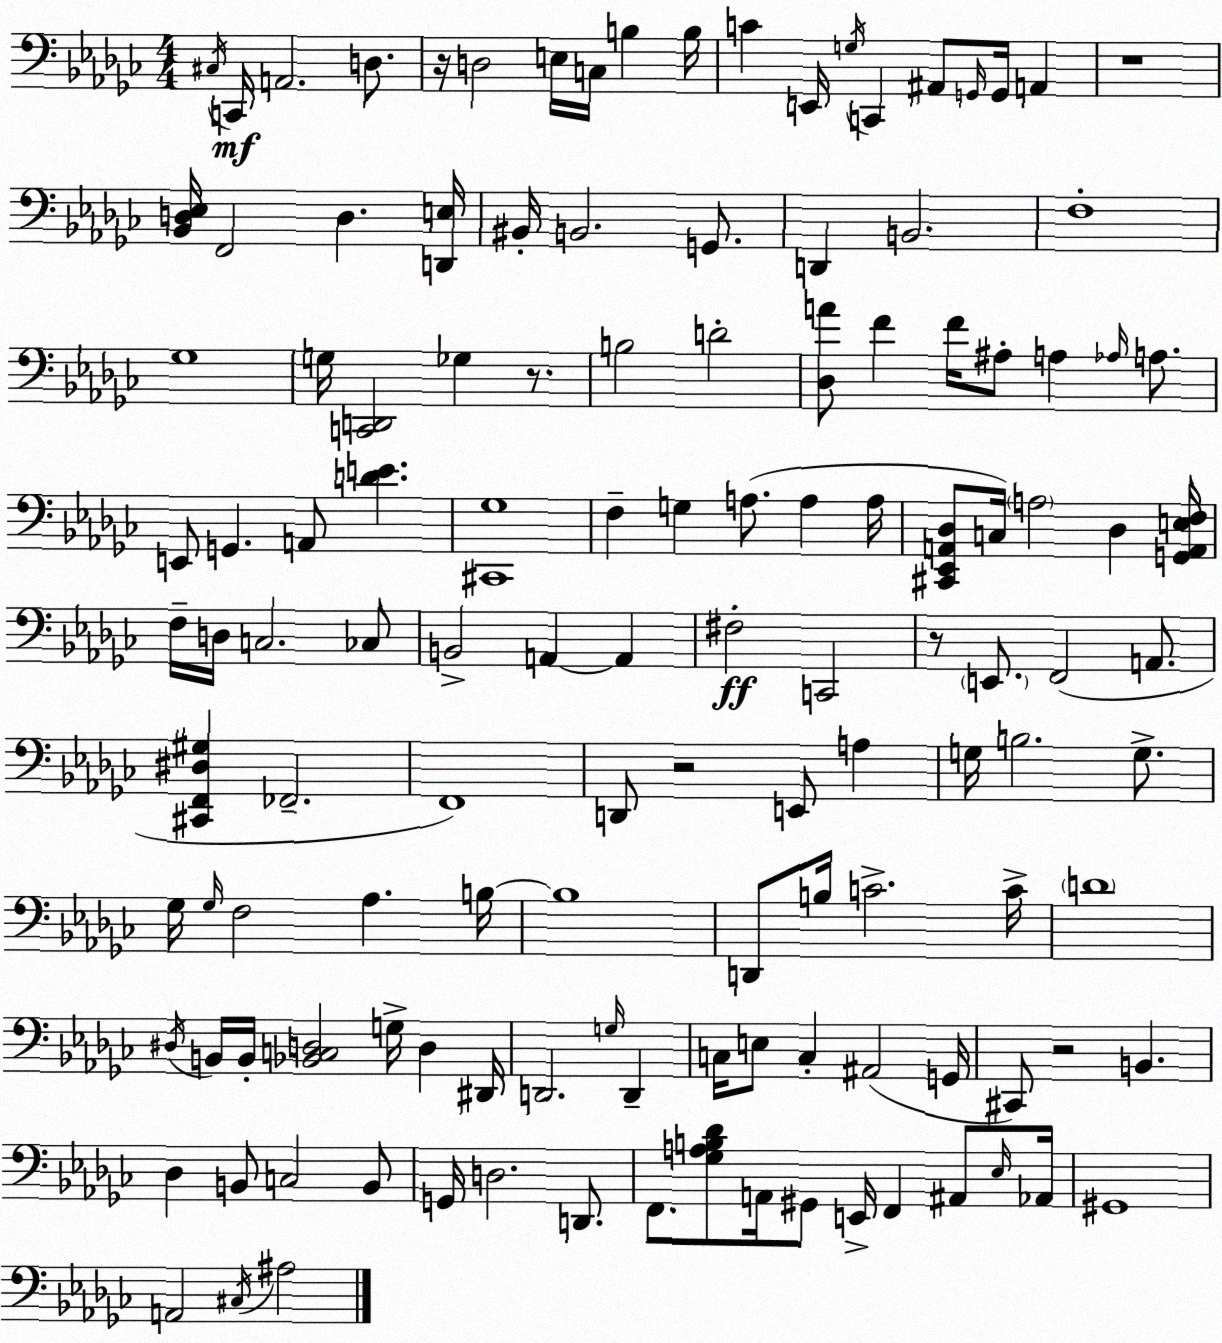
X:1
T:
M:4/4
L:1/8
K:Ebm clef=bass
{/^C,/2} !mf!=C,,/2 =A,,6 =D,3/2 | z/2 =D,4 =E,/2 =C,/2 =B,2 =B,/2 | =C2 =E,,/2 {/=G,/2} =C,,2 ^A,, {=G,,/2} =G,,/2 =A,,2 | z8 |
[B,,=D,E,]/2 F,,4 =D,3 [=D,,=E,]/2 | .^B,,/2 =B,,6 =G,,3/2 | =D,,2 =B,,6 | .F,8 |
G,8 | =G,/2 [=C,,=D,,]4 _G,2 z3/2 | =B,4 .=D4 | [D,=A] F2 F/2 .^A, =A,2 {_A,/2} =A,3/2 |
=E,, =G,,3 =A,, [=D=E]3 | [^C,,G,]8 | !tenuto!F,2 =G,2 (=A,3/2 =A,2 =A,/2 | [^C,,E,,=A,,D,] =C,/2) =A,4 D,2 [=G,,=A,,=E,F,]/2 |
!tenuto!F,/2 =D,/2 =C,6 _C, | !accent!=B,,4 =A,,2- =A,,2 | !ff!.^F,4 =C,,4 | z =E,,3/2 (F,,4 =A,,3/2 |
[^C,,F,,^D,^G,]2 !tenuto!_F,,6 | F,,8) | =D,, z4 =E,, =A,2 | =G,/2 =B,6 !accent!=G,3/2 |
G,/2 {G,/2} F,4 A,3 =B,/2- | =B,8 | =D,, =B,/2 !accent!=C6 !accent!=C/2 | =D8 |
{/^D,/2} =B,,/2 .=B,,/2 [_B,,=C,=D,]4 !accent!=G,/2 =D,2 ^D,,/2 | =D,,6 {=G,/2} !tenuto!=D,,2 | =C,/2 =E, .=C,2 (^A,,4 =G,,/2 | ^C,,) z4 =B,,3 |
D,2 =B,, =C,4 =B,, | =G,,/2 =D,6 =D,,3/2 | F,,3/2 [G,=A,=B,D] =A,,/2 ^G,, !accent!=E,,/2 F,,2 ^A,, {_E,/2} _A,,/2 | ^G,,8 |
=A,,4 {/^C,/2} ^A,4 |]